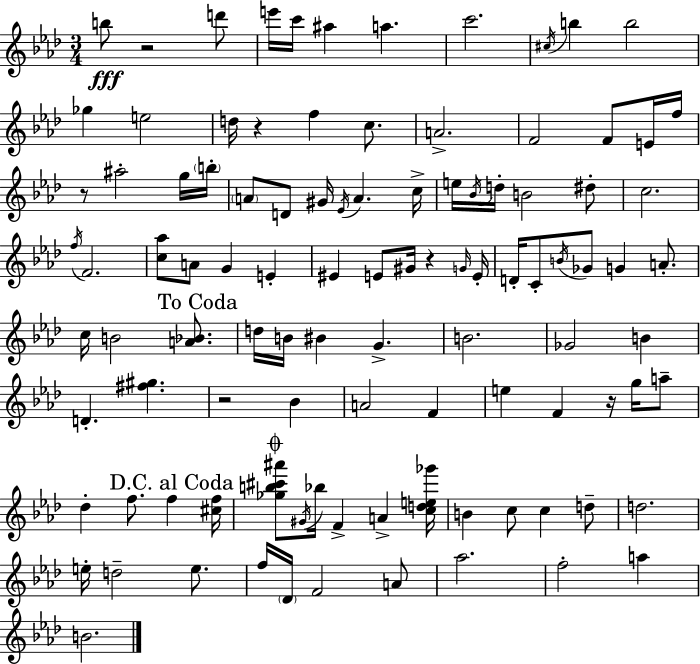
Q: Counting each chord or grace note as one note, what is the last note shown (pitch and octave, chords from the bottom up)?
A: B4